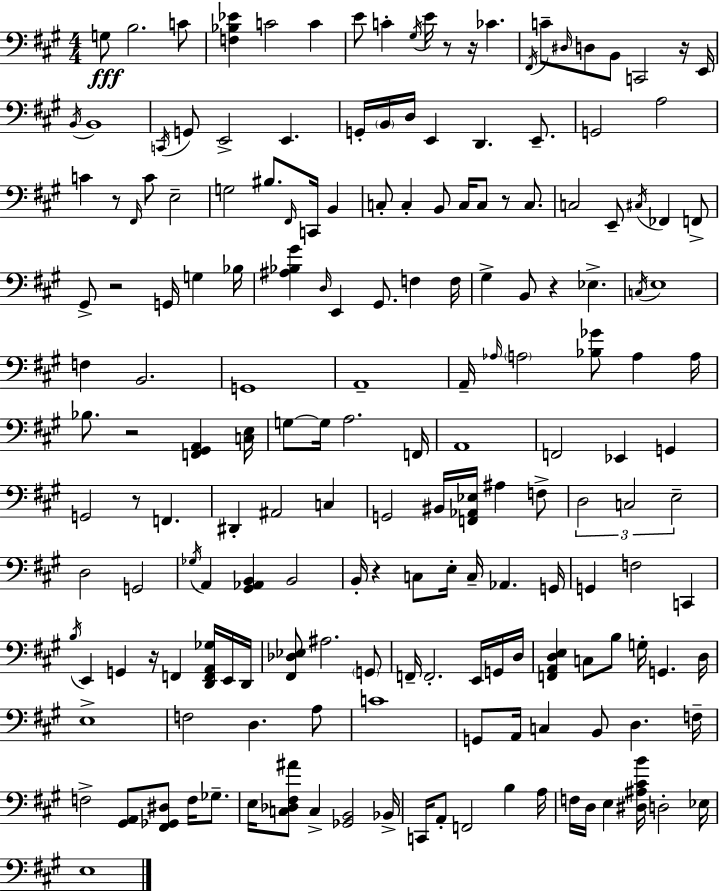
{
  \clef bass
  \numericTimeSignature
  \time 4/4
  \key a \major
  g8\fff b2. c'8 | <f bes ees'>4 c'2 c'4 | e'8 c'4-. \acciaccatura { gis16 } e'16 r8 r16 ces'4. | \acciaccatura { fis,16 } c'8-- \grace { dis16 } d8 b,8 c,2 r16 e,16 | \break \acciaccatura { b,16 } b,1 | \acciaccatura { c,16 } g,8 e,2-> e,4. | g,16-. \parenthesize b,16 d16 e,4 d,4. e,8.-- | g,2 a2 | \break c'4 r8 \grace { fis,16 } c'8 e2-- | g2 bis8. \grace { fis,16 } c,16 b,4 | c8-. c4-. b,8 c16 c8 r8 c8. | c2 e,8-- \acciaccatura { cis16 } fes,4 f,8-> | \break gis,8-> r2 g,16 g4 bes16 | <ais bes gis'>4 \grace { d16 } e,4 gis,8. f4 f16 | gis4-> b,8 r4 ees4.-> | \acciaccatura { c16 } e1 | \break f4 b,2. | g,1 | a,1-- | a,16-- \grace { aes16 } \parenthesize a2 <bes ges'>8 a4 a16 | \break bes8. r2 <f, gis, a,>4 <c e>16 | g8~ g16 a2. f,16 | a,1 | f,2 ees,4 g,4 | \break g,2 r8 f,4. | dis,4-. ais,2 c4 | g,2 bis,16 <f, aes, ees>16 ais4 f8-> | \tuplet 3/2 { d2 c2 e2-- } | \break d2 g,2 | \acciaccatura { ges16 } a,4 <gis, aes, b,>4 b,2 | b,16-. r4 c8 e16-. c16-- aes,4. g,16 | g,4 f2 c,4 | \break \acciaccatura { b16 } e,4 g,4 r16 f,4 <d, f, a, ges>16 e,16 d,16 | <fis, des ees>8 ais2. \parenthesize g,8 | f,16-- f,2.-. e,16 g,16 d16 | <f, a, d e>4 c8 b8 g16-. g,4. d16 | \break e1-> | f2 d4. a8 | c'1 | g,8 a,16 c4 b,8 d4. f16-- | \break f2-> <gis, a,>8 <fis, ges, dis>8 f16 ges8.-- | e16 <c des fis ais'>8 c4-> <ges, b,>2 bes,16-> | c,16 a,8-. f,2 b4 a16 | f16 d16 e4 <dis ais cis' b'>16 d2-. ees16 | \break e1 | \bar "|."
}